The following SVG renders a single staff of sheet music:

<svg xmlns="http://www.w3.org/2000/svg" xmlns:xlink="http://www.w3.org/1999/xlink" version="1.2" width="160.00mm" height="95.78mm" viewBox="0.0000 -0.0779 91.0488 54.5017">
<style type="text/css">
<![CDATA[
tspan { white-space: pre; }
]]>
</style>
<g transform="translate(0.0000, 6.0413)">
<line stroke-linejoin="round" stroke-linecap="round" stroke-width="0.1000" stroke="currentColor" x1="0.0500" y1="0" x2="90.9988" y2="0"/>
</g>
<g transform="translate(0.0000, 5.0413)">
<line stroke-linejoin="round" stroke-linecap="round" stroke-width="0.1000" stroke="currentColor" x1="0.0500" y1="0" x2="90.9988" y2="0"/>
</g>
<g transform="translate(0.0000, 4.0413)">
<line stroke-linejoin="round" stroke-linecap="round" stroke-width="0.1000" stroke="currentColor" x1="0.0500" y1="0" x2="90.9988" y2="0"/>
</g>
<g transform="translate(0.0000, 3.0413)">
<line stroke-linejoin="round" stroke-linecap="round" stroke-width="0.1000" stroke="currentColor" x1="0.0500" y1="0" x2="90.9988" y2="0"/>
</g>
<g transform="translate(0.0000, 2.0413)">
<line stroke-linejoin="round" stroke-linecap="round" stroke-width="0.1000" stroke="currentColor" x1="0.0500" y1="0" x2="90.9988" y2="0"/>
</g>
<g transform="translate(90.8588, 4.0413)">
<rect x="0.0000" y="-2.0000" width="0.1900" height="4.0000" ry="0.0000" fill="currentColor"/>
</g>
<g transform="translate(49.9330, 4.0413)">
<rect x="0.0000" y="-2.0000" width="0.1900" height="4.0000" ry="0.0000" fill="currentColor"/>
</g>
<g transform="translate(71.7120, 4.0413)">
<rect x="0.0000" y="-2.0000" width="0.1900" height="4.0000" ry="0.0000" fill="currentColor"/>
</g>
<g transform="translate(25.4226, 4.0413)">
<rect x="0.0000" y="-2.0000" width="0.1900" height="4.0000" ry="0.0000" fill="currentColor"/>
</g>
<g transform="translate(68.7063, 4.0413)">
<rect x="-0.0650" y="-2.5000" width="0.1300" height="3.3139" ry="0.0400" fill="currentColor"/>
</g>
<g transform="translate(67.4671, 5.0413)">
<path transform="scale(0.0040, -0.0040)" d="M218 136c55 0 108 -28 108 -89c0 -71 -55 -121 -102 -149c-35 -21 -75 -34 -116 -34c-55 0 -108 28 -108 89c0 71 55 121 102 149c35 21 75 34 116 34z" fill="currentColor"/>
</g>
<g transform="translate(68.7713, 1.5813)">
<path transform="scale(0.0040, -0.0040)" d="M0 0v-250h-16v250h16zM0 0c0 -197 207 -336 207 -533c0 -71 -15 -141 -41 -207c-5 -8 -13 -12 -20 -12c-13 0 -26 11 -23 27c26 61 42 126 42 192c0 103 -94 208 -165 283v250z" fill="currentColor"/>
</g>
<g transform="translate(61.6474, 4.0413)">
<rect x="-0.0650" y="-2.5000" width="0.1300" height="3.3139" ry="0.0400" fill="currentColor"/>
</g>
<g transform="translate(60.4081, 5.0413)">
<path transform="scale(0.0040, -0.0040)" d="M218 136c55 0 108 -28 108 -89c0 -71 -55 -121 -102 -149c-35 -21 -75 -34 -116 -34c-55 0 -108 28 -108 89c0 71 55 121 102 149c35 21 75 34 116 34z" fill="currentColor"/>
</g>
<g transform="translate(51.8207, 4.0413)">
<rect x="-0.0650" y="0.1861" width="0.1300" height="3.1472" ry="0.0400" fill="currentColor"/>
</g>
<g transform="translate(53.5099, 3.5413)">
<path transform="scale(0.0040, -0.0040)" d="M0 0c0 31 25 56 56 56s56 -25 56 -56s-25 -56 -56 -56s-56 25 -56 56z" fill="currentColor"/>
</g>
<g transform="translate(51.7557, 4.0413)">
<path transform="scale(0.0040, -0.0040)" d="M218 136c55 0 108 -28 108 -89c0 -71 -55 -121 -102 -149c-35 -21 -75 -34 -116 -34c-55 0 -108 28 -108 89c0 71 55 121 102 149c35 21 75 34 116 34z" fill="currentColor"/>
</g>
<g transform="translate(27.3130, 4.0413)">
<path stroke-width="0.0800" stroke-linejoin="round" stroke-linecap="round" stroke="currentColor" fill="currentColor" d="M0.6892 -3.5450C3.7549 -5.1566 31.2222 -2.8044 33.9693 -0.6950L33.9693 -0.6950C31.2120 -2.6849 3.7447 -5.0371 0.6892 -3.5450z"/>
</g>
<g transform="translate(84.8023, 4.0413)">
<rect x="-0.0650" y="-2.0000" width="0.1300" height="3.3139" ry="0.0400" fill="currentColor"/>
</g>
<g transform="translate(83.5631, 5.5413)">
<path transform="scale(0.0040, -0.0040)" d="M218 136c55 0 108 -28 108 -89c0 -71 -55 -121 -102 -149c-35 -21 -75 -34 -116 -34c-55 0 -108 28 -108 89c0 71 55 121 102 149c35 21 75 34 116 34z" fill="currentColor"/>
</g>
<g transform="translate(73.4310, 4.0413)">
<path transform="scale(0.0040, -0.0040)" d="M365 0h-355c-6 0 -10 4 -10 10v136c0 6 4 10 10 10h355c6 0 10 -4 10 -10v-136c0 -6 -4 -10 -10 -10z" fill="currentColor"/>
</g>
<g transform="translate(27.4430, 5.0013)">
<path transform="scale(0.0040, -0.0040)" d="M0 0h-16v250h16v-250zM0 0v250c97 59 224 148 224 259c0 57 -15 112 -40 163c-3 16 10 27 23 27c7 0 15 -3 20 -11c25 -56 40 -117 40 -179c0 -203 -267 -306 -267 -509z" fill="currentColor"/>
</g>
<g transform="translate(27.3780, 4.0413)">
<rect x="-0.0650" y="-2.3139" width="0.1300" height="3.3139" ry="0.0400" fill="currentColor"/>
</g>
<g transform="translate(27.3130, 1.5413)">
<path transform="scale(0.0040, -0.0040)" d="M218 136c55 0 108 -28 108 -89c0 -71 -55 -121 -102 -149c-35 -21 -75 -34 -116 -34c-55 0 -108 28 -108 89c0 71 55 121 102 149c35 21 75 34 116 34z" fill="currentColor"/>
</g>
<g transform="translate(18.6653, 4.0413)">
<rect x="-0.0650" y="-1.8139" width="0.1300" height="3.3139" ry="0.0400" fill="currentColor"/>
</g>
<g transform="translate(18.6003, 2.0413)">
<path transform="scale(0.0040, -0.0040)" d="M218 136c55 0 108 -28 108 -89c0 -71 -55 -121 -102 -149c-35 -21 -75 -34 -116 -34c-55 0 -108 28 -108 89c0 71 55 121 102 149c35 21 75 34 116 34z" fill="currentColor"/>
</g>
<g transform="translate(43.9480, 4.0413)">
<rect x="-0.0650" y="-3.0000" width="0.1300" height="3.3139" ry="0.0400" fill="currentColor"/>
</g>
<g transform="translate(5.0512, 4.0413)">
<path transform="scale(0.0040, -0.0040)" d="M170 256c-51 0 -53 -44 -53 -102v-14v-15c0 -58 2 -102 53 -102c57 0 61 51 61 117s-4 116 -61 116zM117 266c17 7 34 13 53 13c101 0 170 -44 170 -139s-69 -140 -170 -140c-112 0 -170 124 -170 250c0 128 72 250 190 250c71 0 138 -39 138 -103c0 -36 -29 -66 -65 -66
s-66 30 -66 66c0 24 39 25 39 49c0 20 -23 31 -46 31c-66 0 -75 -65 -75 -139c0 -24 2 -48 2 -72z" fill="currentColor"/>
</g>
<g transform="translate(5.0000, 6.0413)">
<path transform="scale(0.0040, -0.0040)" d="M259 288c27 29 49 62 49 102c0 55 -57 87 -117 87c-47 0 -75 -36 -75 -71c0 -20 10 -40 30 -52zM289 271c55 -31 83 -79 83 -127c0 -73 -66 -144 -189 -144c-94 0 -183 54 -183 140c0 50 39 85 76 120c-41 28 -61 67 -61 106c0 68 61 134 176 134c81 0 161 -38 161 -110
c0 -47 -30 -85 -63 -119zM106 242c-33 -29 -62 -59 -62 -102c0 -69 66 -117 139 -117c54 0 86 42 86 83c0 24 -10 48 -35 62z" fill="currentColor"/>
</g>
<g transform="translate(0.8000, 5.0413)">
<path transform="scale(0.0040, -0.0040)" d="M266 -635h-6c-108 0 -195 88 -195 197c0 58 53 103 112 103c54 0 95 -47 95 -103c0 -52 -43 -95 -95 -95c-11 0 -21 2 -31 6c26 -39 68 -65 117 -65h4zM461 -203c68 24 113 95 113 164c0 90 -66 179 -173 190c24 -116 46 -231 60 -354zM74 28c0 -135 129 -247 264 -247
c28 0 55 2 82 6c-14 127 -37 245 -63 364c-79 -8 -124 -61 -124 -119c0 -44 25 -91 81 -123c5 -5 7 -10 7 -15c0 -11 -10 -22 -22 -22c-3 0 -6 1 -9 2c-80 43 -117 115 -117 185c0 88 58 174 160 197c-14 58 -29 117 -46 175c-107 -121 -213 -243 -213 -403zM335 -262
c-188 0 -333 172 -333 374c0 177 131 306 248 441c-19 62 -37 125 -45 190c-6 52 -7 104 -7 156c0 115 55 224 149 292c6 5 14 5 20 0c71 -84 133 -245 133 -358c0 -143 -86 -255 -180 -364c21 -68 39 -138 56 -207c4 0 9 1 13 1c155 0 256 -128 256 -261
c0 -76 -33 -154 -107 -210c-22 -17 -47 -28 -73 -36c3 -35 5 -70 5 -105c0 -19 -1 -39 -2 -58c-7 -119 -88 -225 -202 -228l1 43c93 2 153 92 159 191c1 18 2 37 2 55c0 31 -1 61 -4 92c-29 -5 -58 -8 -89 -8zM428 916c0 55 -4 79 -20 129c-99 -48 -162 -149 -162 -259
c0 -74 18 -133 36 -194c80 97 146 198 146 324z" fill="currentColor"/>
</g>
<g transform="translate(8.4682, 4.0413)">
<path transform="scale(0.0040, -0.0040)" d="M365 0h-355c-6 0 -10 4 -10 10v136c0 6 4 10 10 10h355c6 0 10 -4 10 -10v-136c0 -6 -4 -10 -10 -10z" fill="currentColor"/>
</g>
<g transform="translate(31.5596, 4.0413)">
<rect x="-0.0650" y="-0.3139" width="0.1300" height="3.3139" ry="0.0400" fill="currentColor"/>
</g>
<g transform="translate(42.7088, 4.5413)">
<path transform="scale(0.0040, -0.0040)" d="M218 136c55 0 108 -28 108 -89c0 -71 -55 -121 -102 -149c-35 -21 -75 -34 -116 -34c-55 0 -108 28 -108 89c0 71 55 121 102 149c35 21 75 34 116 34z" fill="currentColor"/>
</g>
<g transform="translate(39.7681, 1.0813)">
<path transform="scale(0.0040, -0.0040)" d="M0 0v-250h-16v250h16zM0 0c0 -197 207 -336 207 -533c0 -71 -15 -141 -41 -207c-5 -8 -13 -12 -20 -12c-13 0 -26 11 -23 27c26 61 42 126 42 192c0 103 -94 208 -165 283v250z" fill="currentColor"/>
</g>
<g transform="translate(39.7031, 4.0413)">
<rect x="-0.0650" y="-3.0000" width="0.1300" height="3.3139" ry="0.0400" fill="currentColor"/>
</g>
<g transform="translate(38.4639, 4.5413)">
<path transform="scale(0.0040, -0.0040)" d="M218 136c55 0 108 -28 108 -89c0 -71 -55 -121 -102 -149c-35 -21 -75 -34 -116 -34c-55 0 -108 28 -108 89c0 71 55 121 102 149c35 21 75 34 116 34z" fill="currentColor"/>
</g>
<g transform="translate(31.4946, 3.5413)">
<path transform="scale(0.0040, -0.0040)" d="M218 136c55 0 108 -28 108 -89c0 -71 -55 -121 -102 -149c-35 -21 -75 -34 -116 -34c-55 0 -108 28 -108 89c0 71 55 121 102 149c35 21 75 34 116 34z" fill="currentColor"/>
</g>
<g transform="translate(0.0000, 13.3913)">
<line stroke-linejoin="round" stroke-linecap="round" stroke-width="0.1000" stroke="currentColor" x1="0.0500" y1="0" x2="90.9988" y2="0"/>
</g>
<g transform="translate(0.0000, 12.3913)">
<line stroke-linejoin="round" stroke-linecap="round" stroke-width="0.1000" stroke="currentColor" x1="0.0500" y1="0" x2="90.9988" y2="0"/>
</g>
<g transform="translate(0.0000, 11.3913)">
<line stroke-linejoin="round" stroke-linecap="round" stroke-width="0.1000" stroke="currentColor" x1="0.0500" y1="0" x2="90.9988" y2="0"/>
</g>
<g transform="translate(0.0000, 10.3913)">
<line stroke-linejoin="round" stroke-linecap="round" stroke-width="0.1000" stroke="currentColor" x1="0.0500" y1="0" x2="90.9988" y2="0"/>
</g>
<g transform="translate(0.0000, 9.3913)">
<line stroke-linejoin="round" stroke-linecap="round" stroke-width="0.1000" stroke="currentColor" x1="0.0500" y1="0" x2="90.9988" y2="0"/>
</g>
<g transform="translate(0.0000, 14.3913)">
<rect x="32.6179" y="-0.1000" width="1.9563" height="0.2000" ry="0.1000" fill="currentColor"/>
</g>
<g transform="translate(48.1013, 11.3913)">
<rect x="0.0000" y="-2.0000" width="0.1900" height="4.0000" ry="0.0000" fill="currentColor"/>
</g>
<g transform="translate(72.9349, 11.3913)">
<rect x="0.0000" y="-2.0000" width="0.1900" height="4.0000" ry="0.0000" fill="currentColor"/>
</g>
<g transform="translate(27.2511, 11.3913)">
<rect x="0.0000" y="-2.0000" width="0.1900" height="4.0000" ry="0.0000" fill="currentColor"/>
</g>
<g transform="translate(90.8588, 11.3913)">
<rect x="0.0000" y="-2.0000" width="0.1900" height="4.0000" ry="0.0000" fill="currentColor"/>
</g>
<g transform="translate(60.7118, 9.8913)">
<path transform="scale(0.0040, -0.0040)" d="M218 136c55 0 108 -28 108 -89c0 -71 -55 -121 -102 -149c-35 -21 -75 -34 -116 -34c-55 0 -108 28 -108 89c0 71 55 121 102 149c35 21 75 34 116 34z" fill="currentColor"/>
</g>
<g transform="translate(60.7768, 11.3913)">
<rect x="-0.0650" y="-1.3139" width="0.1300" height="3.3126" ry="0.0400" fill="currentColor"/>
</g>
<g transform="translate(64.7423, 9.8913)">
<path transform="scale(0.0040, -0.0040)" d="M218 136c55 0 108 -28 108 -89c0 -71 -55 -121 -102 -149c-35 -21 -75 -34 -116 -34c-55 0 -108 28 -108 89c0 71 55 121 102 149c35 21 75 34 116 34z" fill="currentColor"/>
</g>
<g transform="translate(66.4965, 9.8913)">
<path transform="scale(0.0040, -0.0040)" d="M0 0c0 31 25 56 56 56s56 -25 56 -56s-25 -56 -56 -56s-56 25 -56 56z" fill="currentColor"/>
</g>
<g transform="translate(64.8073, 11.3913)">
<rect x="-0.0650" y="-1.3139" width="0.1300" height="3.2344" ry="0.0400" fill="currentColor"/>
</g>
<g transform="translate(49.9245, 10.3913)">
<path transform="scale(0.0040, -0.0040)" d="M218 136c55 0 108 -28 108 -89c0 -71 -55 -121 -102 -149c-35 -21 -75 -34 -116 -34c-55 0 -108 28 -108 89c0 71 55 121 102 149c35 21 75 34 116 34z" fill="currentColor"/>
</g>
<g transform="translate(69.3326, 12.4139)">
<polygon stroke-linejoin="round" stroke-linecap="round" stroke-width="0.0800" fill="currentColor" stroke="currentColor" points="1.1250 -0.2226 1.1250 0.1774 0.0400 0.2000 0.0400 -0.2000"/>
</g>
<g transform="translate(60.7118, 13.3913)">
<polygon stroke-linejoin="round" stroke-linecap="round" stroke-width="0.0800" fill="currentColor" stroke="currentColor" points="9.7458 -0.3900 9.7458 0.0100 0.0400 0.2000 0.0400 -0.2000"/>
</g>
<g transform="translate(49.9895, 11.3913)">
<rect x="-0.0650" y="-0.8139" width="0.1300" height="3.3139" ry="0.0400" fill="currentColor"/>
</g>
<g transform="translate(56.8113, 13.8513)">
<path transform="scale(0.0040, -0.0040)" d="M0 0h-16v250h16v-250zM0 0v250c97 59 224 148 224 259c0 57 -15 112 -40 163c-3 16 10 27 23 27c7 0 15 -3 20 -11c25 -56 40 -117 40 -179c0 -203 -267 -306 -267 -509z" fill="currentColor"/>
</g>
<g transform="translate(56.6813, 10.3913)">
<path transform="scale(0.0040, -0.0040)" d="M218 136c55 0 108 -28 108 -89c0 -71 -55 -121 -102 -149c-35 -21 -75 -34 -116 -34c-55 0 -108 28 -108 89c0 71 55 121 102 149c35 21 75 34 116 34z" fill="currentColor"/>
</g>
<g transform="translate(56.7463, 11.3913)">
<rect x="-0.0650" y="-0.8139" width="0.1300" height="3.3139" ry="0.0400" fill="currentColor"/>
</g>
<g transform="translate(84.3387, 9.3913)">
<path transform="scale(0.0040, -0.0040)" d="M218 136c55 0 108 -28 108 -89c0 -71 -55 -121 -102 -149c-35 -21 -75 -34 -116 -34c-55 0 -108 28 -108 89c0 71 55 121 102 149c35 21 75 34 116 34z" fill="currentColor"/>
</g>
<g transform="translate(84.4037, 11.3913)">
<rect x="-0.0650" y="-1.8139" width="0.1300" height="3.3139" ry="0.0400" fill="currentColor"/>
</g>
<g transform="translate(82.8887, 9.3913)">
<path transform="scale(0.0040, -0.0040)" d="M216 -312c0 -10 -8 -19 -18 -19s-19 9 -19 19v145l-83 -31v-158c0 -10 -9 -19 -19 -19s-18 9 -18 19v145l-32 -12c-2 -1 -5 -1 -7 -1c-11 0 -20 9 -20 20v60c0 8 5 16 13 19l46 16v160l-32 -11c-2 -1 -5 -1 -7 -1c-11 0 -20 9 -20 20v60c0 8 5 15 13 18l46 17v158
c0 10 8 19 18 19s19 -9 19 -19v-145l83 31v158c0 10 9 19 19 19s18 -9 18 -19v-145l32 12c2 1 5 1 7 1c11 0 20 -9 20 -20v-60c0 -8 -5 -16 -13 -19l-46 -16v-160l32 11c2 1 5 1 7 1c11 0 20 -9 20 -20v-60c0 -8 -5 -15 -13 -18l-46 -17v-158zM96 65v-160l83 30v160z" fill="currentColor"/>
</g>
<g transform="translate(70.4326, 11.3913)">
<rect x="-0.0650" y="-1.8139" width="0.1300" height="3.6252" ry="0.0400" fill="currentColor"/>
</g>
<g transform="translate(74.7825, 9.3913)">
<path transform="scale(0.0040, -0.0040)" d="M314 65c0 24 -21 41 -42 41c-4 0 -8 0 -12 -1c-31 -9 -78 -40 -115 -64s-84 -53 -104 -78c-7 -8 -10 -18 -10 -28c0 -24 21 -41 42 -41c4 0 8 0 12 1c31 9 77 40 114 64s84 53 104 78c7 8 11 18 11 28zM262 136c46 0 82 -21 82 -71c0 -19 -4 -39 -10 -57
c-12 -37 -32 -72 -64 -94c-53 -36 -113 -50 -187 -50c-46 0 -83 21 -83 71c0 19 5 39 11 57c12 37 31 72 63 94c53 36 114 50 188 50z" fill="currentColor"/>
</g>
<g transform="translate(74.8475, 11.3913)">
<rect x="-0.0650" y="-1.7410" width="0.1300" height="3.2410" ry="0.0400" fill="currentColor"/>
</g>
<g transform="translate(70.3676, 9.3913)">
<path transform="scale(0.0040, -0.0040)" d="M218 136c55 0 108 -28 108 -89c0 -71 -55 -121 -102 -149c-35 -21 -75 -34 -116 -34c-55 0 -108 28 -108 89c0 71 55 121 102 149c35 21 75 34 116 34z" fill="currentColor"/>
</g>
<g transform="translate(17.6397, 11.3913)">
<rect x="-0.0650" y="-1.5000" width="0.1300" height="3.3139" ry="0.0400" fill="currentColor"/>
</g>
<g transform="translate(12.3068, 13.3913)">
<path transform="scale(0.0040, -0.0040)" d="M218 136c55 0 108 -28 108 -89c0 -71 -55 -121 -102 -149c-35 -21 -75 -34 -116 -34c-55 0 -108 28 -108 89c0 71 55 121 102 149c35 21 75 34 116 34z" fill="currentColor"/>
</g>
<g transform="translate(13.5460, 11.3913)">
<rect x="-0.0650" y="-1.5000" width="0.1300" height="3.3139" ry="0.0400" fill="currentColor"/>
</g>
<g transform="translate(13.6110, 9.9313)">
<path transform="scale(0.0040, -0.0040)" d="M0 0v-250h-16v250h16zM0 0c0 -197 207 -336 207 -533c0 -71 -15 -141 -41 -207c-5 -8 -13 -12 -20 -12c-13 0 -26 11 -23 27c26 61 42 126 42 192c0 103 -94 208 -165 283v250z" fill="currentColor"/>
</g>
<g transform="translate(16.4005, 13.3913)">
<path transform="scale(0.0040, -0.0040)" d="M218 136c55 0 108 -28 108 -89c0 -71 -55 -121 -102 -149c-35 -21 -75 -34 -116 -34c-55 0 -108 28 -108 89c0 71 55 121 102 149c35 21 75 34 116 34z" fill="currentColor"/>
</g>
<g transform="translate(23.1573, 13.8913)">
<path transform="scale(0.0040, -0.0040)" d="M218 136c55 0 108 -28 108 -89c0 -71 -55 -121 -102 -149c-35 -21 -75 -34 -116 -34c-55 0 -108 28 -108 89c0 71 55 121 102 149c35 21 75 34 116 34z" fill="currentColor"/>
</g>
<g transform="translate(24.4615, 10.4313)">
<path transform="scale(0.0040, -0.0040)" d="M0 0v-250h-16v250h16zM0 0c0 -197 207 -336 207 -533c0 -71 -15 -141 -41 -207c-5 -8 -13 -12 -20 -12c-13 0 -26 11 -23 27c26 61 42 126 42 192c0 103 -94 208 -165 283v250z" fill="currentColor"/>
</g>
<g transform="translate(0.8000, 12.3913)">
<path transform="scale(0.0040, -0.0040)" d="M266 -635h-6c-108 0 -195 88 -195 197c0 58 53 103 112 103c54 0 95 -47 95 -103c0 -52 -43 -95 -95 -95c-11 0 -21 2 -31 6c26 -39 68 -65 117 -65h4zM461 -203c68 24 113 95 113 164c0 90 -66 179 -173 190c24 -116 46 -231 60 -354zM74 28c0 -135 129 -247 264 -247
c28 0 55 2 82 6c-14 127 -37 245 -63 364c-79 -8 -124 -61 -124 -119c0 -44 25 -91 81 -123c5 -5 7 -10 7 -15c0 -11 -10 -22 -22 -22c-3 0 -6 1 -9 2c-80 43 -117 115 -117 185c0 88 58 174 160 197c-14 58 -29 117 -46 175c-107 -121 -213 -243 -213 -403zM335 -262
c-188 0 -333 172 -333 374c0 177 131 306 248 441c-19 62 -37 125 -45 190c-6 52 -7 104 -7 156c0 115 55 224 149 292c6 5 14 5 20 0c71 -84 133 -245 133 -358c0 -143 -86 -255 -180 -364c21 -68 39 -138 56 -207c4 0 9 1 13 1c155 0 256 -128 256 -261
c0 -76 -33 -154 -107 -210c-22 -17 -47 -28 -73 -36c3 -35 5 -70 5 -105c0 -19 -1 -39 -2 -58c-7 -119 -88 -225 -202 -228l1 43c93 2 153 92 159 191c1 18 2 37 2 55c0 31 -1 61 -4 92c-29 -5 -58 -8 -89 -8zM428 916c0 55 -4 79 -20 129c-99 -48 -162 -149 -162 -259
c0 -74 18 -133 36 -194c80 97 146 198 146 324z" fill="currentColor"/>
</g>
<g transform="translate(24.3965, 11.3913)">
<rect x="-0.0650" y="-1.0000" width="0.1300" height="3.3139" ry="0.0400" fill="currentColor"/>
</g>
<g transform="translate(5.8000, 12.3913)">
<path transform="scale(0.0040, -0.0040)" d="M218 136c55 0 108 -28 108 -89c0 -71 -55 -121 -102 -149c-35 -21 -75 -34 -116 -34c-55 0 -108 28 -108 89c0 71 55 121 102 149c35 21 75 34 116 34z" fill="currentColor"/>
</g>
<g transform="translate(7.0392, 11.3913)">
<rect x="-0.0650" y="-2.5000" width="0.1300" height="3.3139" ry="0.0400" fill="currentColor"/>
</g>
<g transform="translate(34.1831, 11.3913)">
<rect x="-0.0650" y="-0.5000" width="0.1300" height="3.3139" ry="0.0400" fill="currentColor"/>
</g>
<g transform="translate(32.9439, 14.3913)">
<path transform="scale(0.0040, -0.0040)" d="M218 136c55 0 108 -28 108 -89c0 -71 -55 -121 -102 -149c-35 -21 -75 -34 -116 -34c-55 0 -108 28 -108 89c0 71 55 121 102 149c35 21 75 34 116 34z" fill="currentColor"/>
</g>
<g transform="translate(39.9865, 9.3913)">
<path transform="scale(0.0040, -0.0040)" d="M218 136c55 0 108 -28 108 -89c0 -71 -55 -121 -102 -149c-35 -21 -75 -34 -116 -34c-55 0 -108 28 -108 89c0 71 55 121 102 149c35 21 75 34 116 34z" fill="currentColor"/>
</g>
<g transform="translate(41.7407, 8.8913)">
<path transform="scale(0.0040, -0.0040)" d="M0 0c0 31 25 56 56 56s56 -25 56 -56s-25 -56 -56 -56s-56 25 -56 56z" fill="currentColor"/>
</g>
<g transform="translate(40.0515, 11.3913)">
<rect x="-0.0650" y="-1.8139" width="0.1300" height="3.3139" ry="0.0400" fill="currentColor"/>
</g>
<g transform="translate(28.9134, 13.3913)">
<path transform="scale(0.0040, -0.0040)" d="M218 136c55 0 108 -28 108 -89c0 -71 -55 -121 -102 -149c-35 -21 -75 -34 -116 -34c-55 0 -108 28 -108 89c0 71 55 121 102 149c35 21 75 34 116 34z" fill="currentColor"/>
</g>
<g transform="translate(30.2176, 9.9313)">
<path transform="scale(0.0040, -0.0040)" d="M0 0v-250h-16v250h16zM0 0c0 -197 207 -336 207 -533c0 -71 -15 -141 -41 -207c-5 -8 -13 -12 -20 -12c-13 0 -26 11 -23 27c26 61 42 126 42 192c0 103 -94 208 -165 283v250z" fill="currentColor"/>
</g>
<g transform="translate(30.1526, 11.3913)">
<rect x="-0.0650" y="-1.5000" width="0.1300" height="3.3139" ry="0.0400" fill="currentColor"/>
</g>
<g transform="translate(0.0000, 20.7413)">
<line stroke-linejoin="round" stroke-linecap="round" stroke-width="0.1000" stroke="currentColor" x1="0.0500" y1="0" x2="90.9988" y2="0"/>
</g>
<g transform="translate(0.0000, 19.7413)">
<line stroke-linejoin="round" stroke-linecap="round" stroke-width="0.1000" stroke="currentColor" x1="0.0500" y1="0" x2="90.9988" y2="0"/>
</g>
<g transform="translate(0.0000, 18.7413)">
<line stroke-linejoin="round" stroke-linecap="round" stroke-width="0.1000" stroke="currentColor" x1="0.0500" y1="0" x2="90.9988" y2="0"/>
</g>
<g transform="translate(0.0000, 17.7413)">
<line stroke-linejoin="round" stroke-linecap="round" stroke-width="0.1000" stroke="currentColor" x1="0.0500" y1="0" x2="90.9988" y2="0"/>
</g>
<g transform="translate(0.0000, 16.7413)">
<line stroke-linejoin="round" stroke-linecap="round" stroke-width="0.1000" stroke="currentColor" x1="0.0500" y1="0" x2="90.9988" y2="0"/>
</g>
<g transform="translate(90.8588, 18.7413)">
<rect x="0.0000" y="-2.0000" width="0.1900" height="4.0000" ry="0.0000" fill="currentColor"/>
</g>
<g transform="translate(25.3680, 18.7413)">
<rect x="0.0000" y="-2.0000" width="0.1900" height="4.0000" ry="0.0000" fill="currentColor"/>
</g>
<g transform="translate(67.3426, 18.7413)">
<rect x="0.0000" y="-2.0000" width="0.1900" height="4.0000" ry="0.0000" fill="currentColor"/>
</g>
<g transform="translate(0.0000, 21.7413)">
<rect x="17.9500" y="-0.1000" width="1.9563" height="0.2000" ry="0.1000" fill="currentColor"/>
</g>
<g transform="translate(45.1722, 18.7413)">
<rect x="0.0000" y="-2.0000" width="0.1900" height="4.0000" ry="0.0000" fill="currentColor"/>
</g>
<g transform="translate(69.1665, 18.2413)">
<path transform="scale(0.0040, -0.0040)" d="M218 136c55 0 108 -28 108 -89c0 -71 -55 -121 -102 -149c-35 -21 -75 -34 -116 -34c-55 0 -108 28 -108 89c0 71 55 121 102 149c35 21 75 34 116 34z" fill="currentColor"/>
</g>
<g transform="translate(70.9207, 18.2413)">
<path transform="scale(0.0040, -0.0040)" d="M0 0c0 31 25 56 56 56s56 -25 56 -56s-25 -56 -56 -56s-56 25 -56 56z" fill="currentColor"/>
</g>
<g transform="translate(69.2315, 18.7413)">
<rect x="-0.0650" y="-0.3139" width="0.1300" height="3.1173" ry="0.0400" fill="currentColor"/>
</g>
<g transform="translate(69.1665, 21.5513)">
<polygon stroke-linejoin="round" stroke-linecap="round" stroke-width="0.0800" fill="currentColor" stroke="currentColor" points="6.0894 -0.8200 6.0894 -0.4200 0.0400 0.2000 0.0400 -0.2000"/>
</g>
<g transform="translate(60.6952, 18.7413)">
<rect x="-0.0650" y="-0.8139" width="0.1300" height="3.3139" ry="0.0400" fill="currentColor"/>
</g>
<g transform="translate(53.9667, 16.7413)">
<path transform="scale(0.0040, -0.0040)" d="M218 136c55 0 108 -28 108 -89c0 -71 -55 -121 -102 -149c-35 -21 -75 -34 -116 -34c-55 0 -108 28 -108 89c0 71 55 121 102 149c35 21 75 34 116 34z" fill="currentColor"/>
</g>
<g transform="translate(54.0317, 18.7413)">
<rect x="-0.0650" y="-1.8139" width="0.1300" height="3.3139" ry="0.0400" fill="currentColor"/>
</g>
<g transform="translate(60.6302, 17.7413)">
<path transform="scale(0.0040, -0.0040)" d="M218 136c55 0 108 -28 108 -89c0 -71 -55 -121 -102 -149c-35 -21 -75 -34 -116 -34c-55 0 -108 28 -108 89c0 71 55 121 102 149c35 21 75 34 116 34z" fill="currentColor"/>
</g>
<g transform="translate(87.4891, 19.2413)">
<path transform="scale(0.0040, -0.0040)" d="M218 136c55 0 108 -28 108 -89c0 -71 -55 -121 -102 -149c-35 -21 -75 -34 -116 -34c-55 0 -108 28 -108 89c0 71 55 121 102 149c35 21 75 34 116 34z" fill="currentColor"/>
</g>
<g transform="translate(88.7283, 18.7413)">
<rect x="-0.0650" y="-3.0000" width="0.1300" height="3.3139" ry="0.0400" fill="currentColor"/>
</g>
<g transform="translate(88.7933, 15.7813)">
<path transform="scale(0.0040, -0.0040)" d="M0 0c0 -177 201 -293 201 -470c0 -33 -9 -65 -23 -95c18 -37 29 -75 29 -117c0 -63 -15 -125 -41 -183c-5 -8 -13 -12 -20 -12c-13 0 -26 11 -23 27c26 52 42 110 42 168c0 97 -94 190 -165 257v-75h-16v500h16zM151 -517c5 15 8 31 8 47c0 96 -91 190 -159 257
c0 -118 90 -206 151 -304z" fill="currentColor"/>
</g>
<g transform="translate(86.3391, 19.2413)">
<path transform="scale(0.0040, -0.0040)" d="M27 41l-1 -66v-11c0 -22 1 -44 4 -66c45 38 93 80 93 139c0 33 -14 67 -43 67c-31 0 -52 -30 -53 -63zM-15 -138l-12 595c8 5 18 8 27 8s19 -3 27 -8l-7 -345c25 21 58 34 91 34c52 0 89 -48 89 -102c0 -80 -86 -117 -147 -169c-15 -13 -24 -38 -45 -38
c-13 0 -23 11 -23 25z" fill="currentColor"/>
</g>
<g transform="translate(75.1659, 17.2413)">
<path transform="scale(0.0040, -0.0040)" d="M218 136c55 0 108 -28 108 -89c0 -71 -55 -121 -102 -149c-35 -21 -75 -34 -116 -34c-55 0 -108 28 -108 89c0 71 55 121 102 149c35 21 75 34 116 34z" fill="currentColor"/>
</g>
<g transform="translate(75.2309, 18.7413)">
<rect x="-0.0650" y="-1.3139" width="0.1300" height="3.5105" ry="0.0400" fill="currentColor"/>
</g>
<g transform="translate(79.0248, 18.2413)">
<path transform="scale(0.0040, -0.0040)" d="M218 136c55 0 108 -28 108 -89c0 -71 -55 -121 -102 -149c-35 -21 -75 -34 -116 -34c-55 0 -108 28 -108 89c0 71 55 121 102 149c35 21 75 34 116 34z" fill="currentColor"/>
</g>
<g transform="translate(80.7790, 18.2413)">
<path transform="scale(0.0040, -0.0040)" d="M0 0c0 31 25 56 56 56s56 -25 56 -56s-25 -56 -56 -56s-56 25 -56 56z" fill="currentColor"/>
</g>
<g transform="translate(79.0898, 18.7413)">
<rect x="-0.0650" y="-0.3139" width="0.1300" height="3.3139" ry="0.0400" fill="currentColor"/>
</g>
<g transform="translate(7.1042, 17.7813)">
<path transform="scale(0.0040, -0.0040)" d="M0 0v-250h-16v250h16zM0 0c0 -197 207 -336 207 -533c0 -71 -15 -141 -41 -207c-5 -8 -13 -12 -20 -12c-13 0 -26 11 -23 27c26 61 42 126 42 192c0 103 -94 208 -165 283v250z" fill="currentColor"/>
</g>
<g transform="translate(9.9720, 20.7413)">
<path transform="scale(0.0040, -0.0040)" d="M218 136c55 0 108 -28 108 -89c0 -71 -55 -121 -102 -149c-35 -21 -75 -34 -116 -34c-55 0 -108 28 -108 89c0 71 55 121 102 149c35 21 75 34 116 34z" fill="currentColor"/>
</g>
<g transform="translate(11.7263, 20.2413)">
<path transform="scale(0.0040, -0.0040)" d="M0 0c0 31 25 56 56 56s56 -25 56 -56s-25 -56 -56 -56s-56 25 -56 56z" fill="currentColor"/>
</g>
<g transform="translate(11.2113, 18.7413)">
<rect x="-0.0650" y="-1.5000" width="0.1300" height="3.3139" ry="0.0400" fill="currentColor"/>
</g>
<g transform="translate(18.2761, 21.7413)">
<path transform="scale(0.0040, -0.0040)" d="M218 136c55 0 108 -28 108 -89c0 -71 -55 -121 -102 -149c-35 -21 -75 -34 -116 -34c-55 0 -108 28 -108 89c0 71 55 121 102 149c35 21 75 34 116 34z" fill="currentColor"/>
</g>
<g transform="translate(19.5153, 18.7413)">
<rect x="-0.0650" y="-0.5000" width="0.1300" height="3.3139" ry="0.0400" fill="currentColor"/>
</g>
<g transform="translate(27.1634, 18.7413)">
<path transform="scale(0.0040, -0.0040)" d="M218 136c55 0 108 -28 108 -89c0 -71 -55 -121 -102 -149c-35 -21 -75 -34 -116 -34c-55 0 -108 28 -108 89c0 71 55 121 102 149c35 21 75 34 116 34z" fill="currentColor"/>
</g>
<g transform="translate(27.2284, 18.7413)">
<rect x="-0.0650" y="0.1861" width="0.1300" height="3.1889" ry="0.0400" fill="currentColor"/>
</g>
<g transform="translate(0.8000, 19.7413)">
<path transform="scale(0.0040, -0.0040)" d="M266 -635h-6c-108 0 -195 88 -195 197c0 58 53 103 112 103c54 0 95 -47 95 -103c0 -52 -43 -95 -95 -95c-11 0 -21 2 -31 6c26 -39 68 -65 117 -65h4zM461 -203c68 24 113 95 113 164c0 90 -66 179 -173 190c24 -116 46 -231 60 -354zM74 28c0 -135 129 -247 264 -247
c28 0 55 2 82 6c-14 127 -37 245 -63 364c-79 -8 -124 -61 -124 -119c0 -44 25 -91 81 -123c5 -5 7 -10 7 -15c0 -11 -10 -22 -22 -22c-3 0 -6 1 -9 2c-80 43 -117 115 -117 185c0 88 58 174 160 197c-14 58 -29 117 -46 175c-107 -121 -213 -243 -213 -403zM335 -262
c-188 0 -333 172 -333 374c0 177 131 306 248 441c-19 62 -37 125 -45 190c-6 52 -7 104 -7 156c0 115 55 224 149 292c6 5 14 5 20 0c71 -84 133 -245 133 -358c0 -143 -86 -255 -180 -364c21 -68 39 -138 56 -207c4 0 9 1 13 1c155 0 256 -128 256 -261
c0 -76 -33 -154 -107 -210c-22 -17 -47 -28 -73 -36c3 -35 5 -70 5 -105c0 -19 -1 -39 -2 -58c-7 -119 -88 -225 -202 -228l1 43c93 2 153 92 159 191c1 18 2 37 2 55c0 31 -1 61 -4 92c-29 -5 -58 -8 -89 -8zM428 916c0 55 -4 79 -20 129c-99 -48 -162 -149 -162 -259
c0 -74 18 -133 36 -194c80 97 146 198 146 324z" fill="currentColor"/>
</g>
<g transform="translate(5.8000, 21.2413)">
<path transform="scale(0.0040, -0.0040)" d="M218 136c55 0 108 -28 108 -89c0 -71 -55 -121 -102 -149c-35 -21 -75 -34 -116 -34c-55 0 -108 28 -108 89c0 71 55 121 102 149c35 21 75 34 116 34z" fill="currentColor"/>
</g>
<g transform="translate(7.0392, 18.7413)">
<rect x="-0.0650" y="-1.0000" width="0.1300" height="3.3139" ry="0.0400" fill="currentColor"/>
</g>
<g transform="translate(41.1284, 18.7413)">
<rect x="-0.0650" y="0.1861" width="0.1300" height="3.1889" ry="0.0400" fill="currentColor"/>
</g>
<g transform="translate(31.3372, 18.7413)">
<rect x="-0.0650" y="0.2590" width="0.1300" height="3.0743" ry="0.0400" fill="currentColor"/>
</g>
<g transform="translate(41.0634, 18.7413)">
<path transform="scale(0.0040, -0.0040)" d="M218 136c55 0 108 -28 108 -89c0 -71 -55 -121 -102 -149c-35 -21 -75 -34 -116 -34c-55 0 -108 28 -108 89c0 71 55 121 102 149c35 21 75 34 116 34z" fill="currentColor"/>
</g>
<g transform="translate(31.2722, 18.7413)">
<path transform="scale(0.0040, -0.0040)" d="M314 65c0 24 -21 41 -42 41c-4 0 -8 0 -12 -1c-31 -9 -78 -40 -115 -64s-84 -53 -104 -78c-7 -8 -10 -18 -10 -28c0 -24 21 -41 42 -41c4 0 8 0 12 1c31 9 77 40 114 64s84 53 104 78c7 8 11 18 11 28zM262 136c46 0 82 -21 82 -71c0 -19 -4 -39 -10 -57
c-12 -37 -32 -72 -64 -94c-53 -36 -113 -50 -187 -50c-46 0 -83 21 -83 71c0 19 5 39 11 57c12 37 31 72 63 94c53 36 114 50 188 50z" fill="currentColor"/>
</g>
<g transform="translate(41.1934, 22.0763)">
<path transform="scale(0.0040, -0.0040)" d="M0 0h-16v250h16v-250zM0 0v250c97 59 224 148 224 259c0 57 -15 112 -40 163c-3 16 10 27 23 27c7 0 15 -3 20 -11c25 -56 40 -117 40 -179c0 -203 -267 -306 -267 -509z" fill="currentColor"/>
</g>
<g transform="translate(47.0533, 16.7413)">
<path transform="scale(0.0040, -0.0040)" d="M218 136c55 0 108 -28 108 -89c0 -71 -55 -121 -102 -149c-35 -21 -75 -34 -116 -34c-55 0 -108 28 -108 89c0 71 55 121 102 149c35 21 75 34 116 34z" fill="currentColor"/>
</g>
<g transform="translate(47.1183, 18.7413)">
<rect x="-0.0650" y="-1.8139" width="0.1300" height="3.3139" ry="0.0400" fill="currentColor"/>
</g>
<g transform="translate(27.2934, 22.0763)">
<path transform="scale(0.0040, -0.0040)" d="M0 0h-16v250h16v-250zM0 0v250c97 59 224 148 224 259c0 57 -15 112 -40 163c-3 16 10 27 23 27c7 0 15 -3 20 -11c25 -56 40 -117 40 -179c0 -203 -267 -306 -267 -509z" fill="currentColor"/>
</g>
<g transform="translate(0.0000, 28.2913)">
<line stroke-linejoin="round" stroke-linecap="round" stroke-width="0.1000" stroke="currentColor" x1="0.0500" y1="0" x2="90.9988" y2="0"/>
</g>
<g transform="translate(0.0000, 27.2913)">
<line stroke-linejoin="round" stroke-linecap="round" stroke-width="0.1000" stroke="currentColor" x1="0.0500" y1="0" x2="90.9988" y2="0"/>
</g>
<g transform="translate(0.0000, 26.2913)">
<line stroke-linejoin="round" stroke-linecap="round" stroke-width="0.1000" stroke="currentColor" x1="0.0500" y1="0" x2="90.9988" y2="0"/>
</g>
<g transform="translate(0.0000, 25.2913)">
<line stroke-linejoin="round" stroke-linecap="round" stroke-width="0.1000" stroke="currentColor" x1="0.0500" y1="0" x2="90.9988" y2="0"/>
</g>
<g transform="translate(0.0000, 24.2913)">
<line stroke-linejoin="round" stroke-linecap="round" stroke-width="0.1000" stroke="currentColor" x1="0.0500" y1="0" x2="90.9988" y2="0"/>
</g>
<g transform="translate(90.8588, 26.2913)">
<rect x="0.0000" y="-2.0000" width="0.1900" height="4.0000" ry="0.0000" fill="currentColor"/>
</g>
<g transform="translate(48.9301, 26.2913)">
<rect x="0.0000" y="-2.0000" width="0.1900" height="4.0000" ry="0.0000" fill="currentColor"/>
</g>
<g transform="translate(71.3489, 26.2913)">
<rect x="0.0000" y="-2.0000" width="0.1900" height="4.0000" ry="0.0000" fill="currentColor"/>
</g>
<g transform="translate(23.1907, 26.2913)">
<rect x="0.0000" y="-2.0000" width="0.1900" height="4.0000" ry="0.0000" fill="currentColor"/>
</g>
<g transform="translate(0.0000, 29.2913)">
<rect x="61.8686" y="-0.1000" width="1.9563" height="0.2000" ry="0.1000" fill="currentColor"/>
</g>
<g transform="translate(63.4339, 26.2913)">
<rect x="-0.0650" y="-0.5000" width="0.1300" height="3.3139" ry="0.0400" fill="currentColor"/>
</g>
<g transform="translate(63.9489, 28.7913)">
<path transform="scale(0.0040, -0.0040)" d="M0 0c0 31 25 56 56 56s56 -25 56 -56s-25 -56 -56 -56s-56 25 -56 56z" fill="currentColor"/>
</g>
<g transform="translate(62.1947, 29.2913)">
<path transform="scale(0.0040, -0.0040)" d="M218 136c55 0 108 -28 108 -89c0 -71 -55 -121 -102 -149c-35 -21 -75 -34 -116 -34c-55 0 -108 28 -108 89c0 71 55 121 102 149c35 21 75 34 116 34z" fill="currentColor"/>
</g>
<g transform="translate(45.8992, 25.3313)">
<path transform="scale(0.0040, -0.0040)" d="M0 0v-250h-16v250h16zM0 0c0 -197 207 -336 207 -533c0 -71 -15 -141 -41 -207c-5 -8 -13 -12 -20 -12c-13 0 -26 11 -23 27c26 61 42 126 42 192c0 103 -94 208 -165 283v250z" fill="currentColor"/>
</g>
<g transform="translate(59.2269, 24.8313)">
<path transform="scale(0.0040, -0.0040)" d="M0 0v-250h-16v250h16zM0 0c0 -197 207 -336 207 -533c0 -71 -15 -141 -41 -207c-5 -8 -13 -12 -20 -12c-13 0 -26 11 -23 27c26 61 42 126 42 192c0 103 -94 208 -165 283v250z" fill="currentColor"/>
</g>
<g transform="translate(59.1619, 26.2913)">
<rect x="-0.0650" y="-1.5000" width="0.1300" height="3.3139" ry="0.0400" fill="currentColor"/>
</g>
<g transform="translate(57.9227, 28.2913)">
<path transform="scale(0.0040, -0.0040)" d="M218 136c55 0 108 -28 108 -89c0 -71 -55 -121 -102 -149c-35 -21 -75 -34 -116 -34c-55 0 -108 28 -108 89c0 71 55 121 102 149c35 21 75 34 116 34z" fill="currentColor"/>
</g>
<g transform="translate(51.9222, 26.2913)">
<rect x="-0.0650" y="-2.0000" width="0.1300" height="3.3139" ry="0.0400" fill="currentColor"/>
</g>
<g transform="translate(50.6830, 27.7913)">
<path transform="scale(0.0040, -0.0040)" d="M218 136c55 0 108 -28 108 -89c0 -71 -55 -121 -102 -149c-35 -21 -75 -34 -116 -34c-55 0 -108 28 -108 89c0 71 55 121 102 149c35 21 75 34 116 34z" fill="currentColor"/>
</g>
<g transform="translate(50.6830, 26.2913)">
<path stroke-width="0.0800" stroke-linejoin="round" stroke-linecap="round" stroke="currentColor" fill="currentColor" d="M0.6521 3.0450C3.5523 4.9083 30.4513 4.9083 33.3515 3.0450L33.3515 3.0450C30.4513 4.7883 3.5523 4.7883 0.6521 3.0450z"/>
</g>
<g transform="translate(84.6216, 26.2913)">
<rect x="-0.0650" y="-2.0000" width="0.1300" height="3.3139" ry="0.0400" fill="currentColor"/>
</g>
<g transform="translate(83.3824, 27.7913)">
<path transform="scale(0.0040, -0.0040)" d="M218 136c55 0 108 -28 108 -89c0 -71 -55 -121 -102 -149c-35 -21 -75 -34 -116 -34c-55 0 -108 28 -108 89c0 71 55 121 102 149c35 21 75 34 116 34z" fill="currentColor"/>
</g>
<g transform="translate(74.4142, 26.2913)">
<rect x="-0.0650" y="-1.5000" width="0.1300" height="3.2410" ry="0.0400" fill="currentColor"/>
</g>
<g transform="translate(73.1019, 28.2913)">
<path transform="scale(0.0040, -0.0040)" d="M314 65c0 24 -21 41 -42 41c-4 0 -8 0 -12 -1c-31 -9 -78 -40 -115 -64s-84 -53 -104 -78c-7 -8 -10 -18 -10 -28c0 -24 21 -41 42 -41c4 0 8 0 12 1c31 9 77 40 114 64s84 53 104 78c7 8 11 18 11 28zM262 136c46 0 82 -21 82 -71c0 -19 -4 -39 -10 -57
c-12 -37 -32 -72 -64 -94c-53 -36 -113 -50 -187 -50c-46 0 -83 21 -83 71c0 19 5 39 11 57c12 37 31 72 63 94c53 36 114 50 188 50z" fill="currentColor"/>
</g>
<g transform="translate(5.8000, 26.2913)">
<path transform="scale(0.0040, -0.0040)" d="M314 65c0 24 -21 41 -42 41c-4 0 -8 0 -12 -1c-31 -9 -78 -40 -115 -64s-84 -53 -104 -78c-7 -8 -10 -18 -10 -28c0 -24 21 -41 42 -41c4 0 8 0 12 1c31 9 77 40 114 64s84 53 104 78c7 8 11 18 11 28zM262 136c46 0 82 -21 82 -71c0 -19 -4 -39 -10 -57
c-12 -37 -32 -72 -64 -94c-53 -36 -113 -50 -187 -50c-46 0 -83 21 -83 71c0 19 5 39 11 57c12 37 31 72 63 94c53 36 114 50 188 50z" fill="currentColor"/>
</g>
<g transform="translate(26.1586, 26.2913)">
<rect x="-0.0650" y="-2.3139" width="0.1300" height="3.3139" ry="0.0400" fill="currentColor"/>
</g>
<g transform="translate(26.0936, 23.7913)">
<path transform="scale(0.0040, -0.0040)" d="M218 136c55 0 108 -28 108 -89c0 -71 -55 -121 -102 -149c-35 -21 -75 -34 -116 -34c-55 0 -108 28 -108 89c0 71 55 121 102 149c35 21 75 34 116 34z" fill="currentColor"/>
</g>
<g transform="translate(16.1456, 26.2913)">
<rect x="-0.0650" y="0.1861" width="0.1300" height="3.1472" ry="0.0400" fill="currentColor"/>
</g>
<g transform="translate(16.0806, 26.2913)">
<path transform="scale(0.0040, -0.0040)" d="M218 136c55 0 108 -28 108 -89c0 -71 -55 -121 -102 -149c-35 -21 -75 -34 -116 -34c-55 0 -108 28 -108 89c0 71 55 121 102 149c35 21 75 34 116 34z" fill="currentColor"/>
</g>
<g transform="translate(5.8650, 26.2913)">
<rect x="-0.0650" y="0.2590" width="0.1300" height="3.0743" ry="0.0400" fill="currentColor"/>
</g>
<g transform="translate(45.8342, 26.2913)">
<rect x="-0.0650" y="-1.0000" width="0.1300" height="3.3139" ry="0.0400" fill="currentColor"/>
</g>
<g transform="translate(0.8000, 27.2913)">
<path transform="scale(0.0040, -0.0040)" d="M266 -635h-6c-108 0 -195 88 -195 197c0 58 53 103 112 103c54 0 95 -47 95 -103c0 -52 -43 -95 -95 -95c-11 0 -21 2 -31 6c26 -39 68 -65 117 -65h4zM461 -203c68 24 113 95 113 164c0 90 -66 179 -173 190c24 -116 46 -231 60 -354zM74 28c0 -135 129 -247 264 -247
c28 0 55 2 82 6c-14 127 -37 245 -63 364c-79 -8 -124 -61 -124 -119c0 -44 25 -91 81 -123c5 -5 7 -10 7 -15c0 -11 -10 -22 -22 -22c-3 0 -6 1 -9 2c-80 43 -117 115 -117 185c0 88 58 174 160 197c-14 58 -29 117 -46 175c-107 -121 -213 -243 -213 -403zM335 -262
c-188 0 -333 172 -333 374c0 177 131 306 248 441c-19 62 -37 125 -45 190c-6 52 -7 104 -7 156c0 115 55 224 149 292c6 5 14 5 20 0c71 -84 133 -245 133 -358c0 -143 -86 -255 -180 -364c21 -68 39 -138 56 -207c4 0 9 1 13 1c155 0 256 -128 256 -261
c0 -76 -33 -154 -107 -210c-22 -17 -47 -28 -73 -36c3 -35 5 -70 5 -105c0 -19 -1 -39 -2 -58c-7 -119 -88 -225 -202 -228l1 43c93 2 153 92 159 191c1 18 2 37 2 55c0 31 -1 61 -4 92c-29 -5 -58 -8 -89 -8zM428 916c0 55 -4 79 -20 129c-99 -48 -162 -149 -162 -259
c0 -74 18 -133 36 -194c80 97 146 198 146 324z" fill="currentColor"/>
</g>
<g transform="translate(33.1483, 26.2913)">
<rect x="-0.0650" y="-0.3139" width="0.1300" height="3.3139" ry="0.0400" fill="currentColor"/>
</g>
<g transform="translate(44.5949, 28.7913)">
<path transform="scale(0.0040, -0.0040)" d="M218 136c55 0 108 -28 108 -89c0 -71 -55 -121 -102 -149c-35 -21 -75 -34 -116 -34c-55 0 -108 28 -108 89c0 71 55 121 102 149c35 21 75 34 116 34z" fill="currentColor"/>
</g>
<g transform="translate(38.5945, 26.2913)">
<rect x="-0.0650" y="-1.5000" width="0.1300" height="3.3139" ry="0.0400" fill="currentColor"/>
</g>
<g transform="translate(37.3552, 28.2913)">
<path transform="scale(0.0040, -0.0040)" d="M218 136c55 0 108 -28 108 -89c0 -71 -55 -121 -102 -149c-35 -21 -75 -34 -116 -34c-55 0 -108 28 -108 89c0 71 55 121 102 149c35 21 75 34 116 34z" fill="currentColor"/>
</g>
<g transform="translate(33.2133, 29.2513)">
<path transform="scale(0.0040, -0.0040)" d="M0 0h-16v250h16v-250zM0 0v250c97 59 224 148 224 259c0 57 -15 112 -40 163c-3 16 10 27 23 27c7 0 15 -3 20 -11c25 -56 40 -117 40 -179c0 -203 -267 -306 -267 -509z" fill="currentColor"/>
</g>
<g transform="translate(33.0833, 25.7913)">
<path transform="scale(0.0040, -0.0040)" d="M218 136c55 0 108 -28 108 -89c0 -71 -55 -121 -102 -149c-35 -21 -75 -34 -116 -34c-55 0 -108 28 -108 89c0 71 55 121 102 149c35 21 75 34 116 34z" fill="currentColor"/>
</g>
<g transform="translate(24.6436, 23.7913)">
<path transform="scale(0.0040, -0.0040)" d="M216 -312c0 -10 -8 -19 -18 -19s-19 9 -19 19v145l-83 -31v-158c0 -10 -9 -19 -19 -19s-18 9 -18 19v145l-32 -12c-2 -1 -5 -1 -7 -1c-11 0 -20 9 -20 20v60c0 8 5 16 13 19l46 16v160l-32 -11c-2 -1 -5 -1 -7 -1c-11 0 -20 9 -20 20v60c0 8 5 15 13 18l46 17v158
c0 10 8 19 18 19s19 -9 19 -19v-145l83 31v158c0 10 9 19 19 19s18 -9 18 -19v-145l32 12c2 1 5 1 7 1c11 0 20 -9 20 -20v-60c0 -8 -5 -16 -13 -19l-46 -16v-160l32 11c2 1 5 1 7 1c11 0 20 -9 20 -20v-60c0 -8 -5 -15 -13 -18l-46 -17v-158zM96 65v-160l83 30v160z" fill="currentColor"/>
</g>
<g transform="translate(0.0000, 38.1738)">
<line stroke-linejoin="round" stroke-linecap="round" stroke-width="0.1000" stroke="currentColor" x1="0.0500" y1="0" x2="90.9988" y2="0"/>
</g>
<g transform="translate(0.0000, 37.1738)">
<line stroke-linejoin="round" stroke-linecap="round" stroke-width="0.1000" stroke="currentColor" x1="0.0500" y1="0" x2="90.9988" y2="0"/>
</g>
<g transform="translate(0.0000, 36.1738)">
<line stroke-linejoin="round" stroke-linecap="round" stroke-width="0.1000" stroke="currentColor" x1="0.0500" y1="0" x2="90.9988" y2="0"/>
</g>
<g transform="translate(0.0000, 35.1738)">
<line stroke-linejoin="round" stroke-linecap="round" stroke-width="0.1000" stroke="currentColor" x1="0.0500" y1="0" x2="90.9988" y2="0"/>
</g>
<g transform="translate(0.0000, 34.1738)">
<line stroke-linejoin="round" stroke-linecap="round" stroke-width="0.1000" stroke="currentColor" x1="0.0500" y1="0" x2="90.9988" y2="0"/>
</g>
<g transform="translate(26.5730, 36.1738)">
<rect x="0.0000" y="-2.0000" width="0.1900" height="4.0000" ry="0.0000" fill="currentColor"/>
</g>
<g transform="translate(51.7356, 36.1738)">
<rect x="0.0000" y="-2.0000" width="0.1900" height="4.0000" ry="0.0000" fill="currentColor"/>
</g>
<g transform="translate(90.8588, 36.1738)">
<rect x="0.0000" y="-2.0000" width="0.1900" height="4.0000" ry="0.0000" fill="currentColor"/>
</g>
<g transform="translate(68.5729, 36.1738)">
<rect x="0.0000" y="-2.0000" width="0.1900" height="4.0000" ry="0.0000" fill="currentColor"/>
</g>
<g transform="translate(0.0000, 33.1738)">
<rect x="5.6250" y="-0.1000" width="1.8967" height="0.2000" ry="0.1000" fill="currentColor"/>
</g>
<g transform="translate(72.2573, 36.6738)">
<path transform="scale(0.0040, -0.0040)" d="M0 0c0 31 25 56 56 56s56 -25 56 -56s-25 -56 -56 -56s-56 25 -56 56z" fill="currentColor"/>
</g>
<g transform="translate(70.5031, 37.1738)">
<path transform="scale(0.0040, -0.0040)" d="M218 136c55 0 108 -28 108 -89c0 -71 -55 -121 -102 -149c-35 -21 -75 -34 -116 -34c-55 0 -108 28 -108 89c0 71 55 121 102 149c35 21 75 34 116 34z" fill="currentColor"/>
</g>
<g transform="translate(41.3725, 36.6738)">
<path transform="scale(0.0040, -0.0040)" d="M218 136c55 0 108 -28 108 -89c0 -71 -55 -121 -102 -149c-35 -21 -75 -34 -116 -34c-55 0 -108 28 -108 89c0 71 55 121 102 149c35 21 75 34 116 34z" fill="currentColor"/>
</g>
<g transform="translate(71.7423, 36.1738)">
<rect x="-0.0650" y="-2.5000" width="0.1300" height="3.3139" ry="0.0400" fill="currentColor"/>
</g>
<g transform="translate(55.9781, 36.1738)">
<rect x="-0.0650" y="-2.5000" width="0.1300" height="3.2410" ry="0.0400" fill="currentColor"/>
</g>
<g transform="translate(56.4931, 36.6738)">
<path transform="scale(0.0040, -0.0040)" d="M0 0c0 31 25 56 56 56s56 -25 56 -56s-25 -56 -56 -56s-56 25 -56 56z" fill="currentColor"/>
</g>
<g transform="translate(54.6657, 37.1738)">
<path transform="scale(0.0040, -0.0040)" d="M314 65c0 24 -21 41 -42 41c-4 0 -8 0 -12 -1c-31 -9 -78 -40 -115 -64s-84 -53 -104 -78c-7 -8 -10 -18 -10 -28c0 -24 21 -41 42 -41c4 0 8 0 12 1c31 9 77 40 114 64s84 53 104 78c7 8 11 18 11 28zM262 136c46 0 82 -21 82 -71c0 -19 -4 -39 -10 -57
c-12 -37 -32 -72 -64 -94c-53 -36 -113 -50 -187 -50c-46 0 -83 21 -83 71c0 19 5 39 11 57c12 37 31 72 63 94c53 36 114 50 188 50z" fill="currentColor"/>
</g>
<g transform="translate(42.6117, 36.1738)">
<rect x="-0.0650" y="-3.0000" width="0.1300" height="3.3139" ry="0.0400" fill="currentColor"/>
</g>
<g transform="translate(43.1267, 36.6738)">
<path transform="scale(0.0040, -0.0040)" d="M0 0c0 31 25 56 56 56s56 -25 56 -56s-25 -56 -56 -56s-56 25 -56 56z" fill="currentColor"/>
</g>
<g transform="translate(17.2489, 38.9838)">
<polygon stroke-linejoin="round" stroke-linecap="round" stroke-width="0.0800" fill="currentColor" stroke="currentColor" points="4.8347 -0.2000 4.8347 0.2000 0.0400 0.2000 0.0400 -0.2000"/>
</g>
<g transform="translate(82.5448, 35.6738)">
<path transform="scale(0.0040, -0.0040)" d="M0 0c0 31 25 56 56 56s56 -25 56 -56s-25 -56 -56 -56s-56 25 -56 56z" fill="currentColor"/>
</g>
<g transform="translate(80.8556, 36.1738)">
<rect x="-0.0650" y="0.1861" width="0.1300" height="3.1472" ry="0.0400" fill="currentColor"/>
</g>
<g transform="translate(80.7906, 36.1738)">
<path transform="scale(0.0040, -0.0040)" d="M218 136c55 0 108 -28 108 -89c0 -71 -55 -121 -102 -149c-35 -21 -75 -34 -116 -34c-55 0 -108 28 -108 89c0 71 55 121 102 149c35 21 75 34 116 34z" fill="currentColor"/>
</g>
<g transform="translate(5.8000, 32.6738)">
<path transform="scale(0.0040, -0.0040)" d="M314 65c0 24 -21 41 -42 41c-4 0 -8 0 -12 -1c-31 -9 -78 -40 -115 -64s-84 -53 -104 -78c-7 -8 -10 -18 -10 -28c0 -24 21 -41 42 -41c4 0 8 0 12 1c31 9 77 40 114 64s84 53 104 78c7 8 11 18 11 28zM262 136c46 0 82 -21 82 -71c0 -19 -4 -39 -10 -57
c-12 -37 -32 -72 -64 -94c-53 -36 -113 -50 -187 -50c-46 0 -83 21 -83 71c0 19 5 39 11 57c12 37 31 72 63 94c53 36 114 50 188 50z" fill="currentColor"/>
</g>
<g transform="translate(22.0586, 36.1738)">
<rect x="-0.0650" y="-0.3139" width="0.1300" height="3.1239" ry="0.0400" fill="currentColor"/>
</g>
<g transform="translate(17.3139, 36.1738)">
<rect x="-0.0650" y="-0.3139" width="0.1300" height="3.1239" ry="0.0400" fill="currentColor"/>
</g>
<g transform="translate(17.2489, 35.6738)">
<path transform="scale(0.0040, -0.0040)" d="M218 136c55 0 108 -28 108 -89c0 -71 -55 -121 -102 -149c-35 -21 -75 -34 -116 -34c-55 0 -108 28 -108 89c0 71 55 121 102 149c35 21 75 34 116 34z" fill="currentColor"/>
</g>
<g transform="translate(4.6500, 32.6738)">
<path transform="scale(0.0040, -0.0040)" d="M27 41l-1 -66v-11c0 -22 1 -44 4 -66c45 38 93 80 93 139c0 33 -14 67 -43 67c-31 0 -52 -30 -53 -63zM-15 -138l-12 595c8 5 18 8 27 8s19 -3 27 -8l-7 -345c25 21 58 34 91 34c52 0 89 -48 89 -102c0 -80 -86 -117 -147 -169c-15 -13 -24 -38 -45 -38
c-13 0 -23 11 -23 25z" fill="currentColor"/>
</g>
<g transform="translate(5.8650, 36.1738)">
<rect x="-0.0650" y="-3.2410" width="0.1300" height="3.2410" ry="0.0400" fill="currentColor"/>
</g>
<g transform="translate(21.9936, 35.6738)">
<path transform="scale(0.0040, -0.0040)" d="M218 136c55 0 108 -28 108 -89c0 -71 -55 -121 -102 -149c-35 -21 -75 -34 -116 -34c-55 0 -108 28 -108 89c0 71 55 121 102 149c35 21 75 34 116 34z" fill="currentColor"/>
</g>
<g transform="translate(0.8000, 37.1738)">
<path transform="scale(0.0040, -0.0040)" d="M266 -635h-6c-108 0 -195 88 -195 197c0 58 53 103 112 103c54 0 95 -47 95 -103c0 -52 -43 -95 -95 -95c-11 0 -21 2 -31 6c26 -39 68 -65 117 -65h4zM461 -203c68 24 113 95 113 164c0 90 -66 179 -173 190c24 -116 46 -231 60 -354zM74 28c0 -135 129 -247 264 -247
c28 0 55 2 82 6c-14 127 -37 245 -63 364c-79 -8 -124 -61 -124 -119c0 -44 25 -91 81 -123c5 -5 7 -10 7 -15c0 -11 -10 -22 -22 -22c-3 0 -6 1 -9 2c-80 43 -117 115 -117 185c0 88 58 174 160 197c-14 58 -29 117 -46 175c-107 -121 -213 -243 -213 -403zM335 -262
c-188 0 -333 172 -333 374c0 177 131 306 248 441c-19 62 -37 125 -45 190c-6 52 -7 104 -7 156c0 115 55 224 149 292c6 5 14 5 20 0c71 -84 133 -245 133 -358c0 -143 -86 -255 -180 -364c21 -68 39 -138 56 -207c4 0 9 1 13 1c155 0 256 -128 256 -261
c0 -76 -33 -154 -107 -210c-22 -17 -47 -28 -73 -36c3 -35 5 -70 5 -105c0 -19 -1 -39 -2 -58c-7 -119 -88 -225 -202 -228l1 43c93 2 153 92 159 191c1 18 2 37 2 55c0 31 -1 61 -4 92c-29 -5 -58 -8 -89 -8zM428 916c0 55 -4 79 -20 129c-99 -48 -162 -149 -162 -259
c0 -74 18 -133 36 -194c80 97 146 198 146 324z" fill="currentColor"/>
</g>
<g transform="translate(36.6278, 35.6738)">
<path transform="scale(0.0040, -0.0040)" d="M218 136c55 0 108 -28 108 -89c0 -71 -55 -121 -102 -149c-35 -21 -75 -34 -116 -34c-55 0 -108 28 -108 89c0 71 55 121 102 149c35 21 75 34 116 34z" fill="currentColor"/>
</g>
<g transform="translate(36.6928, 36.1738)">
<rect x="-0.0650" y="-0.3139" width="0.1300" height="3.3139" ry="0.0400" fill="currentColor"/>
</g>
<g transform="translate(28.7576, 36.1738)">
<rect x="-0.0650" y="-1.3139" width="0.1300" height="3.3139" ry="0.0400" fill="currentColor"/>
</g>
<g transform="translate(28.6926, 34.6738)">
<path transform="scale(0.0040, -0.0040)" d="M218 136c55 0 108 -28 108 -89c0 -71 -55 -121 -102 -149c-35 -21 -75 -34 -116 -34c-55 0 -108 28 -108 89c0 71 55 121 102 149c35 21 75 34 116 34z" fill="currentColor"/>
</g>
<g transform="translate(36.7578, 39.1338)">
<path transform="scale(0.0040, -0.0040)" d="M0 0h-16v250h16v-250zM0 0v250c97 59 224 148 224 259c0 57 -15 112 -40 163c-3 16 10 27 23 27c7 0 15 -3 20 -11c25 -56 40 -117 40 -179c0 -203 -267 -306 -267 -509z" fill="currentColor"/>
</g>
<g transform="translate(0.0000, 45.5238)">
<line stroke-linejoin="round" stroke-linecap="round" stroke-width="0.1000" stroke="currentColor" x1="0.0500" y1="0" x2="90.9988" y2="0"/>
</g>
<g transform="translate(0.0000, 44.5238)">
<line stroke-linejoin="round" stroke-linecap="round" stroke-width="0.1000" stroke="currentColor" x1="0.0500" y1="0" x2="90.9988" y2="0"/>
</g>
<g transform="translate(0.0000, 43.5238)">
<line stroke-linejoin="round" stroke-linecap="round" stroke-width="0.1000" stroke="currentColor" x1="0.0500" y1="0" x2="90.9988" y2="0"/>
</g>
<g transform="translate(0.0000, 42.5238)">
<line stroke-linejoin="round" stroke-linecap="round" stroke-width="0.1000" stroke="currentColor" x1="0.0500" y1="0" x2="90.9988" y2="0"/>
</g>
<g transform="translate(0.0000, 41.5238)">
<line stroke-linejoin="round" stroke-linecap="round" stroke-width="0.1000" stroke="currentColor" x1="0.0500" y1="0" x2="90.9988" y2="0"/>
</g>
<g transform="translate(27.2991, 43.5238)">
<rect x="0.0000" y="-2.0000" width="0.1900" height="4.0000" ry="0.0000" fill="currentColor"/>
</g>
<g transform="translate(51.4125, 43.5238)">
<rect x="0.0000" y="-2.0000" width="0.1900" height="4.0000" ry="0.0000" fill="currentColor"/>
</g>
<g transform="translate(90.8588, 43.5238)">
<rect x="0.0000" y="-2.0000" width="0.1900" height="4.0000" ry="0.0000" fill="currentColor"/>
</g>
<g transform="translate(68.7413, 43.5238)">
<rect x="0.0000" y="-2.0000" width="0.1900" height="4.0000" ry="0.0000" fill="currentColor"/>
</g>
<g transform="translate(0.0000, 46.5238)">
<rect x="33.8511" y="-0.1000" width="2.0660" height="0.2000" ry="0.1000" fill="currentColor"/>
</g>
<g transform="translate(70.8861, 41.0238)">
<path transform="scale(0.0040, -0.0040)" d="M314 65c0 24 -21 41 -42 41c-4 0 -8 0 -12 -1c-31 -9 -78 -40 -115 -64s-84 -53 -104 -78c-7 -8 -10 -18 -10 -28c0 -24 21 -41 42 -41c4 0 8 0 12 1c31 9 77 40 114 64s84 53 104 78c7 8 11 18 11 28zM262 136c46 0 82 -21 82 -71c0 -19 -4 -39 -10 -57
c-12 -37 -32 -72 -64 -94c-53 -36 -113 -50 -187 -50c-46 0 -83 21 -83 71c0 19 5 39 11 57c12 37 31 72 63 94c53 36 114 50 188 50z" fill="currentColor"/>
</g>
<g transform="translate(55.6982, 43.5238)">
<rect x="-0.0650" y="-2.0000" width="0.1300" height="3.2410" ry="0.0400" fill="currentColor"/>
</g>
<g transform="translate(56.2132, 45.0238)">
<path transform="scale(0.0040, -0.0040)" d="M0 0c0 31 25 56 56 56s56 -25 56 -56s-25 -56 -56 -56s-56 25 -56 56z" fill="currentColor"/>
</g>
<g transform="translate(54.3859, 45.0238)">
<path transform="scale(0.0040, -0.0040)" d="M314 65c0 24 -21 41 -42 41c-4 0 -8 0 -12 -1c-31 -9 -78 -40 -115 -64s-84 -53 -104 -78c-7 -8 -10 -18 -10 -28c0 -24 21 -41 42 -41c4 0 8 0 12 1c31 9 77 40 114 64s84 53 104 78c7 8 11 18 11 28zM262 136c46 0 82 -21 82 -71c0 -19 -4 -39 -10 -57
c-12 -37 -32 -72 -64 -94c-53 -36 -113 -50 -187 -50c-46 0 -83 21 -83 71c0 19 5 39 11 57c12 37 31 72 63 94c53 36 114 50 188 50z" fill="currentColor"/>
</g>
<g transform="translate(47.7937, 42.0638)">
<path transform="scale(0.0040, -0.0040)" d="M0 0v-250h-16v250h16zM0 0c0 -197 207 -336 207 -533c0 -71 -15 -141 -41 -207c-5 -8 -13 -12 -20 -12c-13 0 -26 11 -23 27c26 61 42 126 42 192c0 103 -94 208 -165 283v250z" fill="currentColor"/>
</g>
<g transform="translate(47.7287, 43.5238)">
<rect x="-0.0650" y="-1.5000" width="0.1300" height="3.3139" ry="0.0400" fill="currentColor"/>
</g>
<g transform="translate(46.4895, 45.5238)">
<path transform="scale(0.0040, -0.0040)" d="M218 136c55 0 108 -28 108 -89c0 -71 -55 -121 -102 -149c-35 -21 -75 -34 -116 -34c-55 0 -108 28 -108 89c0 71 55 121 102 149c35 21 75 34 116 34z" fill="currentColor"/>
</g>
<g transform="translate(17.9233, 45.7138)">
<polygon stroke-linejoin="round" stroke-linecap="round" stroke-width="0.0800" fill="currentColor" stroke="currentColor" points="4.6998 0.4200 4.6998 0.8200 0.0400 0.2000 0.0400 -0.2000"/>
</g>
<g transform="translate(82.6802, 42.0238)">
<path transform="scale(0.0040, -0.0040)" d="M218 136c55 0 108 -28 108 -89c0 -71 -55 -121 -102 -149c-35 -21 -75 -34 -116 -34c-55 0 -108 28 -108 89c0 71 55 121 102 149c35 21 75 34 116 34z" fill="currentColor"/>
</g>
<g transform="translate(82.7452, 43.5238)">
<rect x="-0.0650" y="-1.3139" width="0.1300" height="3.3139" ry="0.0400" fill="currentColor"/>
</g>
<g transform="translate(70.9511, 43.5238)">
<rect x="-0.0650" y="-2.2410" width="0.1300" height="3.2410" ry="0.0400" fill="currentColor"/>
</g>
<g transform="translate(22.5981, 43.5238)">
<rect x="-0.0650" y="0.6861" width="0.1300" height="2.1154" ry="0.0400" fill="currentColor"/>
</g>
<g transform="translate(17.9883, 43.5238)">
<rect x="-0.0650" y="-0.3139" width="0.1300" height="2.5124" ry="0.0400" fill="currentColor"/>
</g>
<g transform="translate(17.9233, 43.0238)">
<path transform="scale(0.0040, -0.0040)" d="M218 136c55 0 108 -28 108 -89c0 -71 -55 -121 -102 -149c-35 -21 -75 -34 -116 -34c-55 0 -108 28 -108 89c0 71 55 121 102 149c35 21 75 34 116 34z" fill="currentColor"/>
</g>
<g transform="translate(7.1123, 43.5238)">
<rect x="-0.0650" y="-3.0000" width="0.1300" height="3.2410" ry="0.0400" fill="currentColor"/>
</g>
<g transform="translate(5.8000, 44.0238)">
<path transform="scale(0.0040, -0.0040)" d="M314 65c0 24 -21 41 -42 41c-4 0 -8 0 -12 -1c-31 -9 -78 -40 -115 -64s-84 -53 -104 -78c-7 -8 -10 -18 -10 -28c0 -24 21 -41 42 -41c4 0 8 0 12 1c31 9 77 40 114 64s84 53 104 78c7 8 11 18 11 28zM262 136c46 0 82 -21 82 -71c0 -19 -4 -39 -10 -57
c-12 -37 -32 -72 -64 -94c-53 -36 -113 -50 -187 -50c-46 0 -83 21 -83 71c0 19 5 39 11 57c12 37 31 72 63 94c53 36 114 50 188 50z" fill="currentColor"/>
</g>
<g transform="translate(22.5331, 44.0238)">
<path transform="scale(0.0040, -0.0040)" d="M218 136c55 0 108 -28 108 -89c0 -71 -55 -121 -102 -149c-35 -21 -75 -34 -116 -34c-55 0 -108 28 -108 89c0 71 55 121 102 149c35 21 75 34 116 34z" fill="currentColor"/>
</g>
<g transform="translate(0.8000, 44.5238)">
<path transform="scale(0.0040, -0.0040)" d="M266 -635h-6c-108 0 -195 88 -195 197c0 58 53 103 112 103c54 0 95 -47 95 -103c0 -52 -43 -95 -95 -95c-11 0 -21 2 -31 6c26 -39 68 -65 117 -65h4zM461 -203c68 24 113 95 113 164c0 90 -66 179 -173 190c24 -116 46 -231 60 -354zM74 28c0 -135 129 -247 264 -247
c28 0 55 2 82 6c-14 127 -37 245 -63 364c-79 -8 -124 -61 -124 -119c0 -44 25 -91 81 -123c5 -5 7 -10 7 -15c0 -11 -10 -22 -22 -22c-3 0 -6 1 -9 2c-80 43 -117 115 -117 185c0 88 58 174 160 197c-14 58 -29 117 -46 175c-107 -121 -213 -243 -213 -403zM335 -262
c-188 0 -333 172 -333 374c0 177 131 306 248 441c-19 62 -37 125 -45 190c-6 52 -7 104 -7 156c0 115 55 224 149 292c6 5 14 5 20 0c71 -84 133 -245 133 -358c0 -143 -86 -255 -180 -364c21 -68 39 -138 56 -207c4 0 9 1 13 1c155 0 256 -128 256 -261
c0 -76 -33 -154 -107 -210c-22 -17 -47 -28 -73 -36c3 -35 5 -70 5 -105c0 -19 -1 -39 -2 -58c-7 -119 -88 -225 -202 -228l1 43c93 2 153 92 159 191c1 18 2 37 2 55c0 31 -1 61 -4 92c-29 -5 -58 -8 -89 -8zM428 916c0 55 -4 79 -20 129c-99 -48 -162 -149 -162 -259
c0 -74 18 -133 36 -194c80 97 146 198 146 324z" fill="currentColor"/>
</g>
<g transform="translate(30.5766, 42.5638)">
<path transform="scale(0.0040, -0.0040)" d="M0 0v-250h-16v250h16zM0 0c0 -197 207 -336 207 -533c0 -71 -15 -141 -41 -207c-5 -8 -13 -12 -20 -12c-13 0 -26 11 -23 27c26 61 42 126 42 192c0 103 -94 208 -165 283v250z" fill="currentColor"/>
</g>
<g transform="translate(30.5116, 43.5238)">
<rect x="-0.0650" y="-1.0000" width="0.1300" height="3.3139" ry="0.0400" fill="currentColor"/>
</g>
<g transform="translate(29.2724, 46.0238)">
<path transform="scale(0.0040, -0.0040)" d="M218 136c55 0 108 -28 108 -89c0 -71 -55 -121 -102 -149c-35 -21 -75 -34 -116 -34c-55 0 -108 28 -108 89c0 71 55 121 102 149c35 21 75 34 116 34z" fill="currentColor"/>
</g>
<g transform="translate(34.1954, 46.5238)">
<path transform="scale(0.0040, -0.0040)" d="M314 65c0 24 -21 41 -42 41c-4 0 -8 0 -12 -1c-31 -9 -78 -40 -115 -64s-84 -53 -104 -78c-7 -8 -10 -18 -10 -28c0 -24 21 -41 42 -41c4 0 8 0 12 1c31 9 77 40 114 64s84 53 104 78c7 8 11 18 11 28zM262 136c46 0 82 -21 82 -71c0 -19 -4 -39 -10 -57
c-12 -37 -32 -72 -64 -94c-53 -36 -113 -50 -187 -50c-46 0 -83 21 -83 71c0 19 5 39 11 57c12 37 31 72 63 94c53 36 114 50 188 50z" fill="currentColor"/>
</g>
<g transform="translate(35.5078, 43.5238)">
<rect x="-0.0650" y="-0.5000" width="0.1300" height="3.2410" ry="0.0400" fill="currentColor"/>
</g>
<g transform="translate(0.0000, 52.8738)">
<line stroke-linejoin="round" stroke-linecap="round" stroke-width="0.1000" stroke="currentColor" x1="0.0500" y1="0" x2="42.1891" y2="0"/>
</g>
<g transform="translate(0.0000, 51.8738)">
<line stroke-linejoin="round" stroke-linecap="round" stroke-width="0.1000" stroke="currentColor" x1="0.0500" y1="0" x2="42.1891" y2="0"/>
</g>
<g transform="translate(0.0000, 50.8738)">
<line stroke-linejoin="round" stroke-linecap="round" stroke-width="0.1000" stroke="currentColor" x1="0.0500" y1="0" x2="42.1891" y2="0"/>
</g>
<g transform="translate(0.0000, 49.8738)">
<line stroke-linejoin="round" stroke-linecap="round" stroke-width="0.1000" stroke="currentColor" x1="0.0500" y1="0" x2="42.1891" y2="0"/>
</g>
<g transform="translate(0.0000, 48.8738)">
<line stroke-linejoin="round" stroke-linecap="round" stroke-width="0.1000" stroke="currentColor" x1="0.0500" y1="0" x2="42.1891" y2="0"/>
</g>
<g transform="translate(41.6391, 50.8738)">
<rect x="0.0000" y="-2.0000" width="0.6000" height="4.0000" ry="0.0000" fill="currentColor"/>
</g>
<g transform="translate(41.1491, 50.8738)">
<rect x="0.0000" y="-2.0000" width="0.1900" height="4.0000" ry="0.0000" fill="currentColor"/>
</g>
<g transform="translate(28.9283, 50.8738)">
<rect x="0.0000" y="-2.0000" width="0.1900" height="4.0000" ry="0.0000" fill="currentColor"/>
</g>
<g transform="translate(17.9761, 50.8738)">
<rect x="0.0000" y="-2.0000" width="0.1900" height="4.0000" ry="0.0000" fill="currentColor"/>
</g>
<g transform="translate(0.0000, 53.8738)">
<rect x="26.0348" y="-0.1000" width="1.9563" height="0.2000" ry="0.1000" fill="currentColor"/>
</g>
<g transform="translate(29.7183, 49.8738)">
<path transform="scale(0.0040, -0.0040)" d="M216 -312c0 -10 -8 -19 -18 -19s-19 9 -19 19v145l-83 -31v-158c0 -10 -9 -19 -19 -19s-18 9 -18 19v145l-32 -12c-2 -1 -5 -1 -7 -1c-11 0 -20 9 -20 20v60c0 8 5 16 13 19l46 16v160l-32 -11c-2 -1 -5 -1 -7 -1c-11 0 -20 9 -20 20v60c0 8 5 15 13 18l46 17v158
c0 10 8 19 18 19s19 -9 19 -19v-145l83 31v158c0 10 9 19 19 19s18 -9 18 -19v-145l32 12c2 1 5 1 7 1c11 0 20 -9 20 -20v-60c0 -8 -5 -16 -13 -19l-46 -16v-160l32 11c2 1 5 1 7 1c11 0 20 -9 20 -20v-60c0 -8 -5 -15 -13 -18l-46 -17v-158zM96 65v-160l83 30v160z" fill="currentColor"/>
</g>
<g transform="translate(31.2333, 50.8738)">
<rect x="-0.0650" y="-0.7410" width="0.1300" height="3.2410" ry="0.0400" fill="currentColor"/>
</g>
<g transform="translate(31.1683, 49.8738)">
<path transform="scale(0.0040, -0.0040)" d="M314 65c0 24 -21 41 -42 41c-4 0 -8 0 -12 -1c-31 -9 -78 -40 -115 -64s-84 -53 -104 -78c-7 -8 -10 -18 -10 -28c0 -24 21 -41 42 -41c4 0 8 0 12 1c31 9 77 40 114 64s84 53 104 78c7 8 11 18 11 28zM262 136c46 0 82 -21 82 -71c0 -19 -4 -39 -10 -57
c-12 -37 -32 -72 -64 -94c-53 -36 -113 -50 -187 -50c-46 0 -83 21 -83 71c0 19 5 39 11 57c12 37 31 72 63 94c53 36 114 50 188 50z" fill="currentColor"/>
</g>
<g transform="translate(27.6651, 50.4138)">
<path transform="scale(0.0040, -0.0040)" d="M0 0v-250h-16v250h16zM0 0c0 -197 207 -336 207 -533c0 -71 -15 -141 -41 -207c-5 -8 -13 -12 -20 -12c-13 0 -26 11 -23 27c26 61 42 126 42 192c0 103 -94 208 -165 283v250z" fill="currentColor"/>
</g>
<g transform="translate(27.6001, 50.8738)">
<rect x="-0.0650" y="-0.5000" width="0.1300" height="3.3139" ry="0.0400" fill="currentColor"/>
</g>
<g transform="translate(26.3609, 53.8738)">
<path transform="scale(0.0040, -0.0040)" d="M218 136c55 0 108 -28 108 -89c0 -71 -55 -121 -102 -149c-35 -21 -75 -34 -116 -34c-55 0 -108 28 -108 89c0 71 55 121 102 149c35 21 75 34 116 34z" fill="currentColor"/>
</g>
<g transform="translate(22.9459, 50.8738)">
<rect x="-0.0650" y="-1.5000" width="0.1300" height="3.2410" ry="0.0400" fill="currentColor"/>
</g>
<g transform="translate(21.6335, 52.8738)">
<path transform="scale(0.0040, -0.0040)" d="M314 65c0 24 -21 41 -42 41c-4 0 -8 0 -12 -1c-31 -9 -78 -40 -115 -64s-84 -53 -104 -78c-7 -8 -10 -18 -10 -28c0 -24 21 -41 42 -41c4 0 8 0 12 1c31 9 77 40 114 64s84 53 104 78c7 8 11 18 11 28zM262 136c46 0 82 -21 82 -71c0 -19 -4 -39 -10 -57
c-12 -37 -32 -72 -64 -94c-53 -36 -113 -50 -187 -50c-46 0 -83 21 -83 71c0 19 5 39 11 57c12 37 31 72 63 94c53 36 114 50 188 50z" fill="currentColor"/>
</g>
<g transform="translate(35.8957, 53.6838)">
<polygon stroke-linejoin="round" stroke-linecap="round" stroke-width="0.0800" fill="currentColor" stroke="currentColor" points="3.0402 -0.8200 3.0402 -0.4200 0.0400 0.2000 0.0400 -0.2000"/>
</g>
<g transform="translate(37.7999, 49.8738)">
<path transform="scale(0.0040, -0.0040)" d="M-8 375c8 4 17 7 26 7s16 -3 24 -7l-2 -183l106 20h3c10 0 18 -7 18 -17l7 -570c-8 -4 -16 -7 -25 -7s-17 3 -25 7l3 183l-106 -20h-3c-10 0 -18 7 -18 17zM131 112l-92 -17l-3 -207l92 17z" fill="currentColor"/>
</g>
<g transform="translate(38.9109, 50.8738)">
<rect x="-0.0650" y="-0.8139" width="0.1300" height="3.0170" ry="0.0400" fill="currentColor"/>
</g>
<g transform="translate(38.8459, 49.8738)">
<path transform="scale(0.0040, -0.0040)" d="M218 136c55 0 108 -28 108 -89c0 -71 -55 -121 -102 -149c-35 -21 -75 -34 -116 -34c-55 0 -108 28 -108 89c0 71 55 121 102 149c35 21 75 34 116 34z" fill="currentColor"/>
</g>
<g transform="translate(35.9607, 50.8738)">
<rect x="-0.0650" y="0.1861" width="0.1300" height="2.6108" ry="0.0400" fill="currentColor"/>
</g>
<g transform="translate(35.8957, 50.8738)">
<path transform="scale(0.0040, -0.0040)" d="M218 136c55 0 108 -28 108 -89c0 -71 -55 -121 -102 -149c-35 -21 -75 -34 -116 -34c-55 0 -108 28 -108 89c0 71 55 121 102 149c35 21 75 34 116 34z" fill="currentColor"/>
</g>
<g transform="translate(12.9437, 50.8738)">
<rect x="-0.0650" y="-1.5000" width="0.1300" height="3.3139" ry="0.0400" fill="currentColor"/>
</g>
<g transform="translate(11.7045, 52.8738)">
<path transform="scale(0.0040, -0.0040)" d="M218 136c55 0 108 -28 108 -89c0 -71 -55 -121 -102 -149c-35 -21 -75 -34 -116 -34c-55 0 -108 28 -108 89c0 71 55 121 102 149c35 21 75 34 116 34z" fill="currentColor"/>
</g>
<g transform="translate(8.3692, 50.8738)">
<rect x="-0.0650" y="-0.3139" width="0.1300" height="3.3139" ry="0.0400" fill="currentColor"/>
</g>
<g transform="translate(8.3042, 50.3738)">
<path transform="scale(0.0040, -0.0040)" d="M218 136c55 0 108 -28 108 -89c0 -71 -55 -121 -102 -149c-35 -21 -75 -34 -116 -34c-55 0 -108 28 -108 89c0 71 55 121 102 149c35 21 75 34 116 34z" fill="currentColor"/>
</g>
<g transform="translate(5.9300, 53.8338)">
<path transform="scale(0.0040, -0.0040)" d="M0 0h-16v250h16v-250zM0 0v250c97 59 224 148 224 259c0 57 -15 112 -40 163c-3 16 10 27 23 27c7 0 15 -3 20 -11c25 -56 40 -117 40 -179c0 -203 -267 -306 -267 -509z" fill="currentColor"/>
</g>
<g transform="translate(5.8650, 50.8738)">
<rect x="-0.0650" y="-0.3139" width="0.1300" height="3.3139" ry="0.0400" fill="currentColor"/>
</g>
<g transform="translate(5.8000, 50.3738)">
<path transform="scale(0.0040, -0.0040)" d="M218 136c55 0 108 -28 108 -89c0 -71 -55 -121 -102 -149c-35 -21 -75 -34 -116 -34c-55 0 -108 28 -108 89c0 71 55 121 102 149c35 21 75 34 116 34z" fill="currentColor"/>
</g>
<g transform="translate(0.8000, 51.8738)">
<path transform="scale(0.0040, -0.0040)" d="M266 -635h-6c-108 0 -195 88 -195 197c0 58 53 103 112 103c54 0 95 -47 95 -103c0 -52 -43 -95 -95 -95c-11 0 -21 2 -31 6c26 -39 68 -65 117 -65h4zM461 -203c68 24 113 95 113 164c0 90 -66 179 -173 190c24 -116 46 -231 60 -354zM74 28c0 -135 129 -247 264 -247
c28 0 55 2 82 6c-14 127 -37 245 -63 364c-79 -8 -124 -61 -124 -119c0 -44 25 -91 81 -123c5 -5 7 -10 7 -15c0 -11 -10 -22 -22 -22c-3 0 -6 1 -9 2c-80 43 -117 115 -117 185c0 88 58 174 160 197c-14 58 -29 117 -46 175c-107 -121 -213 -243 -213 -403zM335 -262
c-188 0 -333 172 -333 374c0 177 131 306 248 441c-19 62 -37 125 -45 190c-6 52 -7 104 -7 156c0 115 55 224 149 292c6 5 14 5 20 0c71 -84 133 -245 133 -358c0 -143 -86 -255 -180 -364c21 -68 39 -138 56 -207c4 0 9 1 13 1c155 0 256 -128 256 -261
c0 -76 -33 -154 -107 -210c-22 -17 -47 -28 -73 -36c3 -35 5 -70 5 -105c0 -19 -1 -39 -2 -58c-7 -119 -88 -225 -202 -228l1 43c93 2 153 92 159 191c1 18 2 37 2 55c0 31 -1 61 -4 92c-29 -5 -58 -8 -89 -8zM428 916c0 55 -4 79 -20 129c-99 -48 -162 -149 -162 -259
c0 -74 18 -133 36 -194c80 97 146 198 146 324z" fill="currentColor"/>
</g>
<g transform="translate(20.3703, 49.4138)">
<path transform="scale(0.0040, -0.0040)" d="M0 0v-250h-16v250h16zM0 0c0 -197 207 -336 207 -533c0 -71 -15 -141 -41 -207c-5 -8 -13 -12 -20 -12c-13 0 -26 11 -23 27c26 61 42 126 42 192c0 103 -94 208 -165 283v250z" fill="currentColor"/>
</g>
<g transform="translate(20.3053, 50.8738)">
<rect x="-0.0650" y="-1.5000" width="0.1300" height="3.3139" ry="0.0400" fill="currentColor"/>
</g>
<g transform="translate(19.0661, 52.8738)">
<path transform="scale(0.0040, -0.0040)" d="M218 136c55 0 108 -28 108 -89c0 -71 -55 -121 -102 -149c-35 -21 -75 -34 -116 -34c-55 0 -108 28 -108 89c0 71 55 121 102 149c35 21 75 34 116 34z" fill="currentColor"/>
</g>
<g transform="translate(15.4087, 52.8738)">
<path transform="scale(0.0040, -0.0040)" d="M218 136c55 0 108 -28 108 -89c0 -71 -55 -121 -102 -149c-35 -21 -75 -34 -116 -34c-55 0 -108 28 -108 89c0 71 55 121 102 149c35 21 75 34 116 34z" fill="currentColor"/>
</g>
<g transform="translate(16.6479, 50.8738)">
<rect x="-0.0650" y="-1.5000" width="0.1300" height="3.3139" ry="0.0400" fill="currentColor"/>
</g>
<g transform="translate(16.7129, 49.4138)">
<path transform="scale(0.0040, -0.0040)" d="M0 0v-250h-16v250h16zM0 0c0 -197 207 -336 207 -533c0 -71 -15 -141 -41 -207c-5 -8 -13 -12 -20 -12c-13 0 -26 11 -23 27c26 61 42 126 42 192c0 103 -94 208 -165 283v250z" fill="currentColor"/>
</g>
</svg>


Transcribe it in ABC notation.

X:1
T:
M:6/8
L:1/8
K:C
z4 f2 | (g c2 A A2 | B3 G2) G | z4 F2 |
G2 E E2 D | E C2 f3 | d2 d e e3/2 f/2 | f4 ^f2 |
D E3 C2 | B B4 B | f2 f2 d2 | c3/2 e c3 _A/2 |
B4 B2 | ^g2 c E2 D | (F2 E C3 | E4 F2) |
_b4 c c | e2 c A3 | G6 | G3 B3 |
A4 c A | D C4 E | F6 | g4 e2 |
c c2 E2 E | E E4 C | ^d4 B =d |]